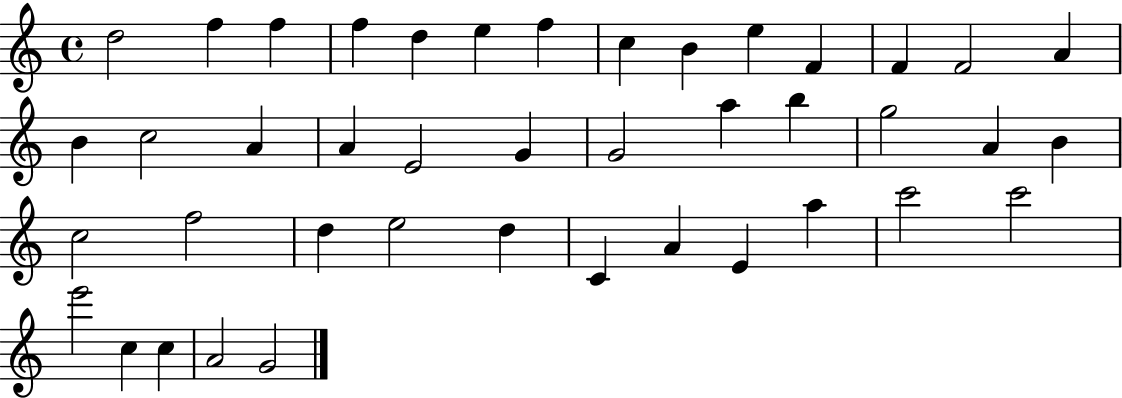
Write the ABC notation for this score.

X:1
T:
M:C
L:1/8
K:C
d4 f2 f2 | f2 d2 e2 f2 | c2 B2 e2 F2 | F2 F4 A2 |
B2 c4 A2 | A2 E4 G2 | G4 a2 b2 | g4 A2 B2 |
c4 f4 | d2 e4 d2 | C2 A2 E2 a2 | c'4 c'4 |
e'4 c2 c2 | A4 G4 |]